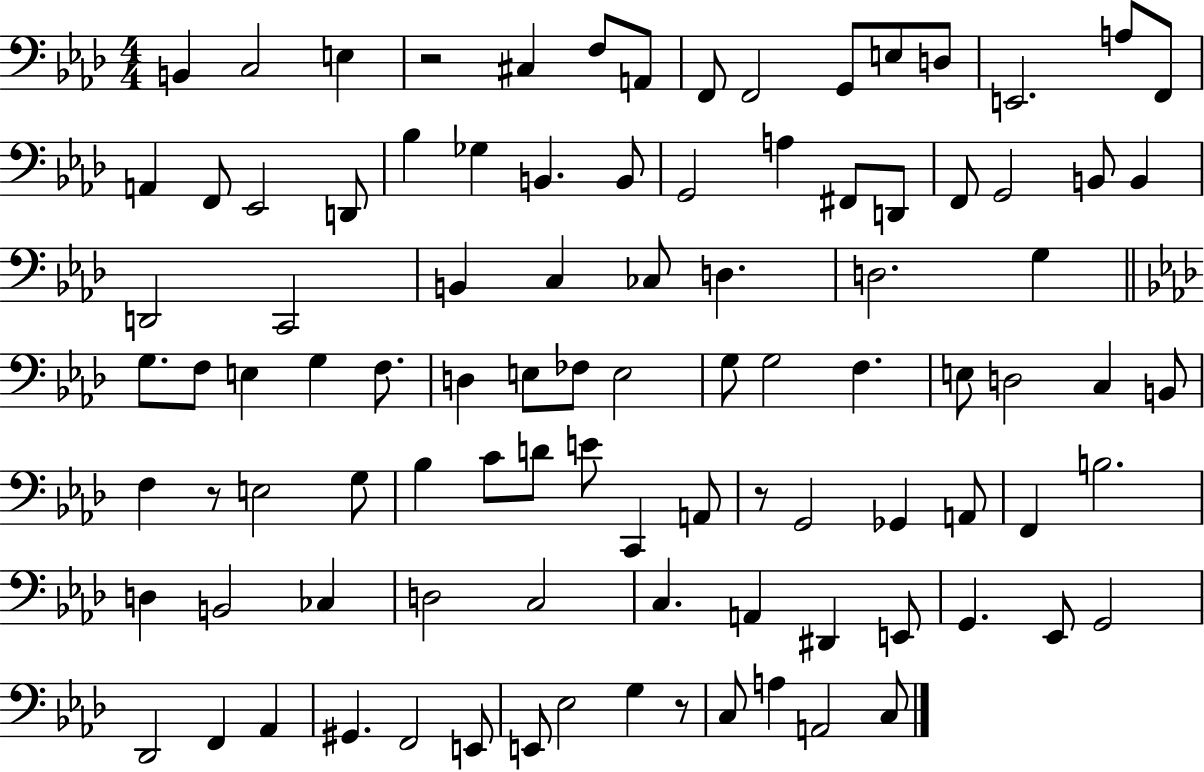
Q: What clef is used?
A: bass